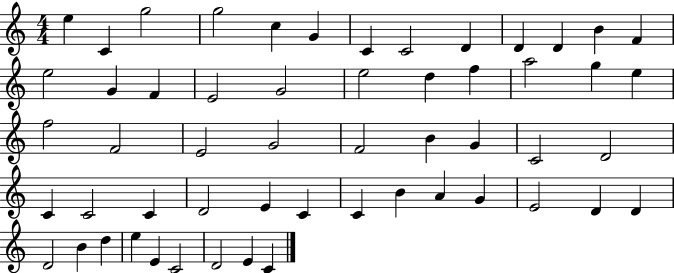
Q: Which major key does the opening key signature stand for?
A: C major